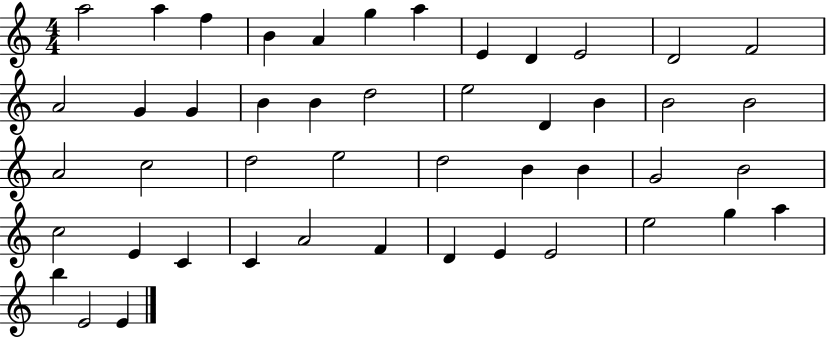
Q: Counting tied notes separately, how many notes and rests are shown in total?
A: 47